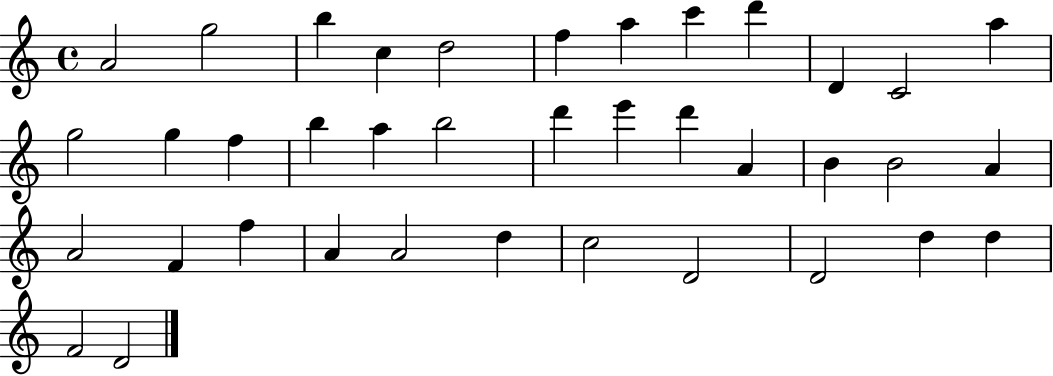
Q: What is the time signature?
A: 4/4